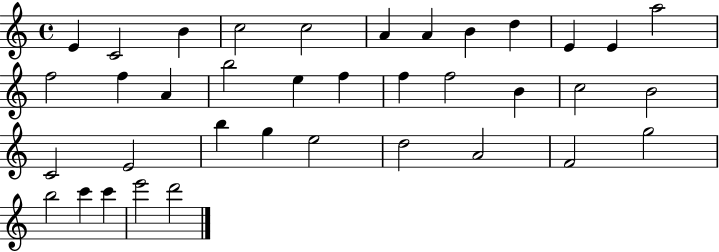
X:1
T:
M:C
L:1/8
K:C
E2 C4 B2 | c4 c4 | A2 A2 B2 d2 | E2 E2 a4 |
f4 f2 A2 | b4 e2 f2 | f2 f4 B2 | c4 B4 |
C4 E4 | b2 g2 e4 | d4 A4 | F4 g4 |
b4 c'2 c'2 | e'4 d'4 |]